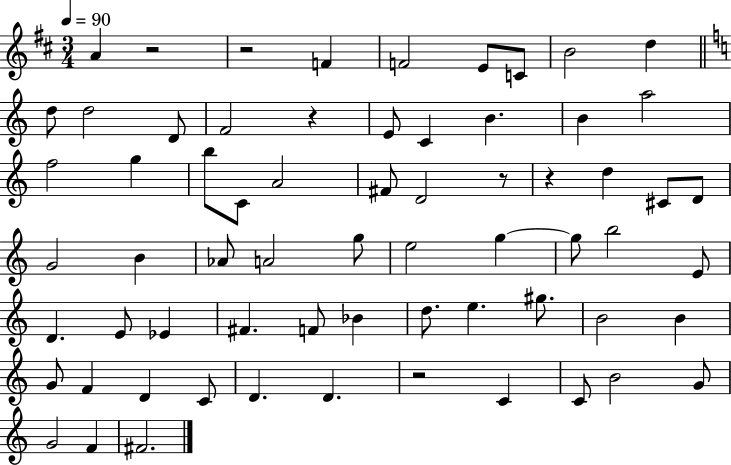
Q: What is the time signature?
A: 3/4